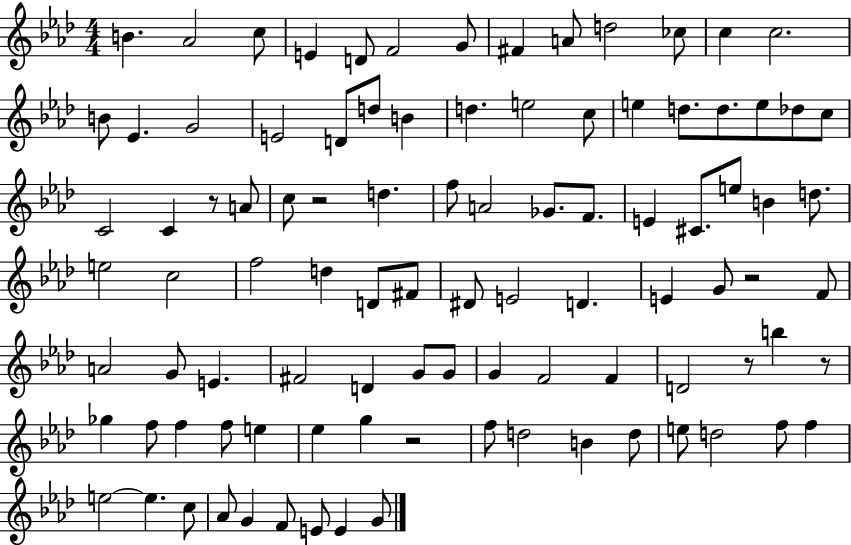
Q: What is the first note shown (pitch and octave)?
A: B4